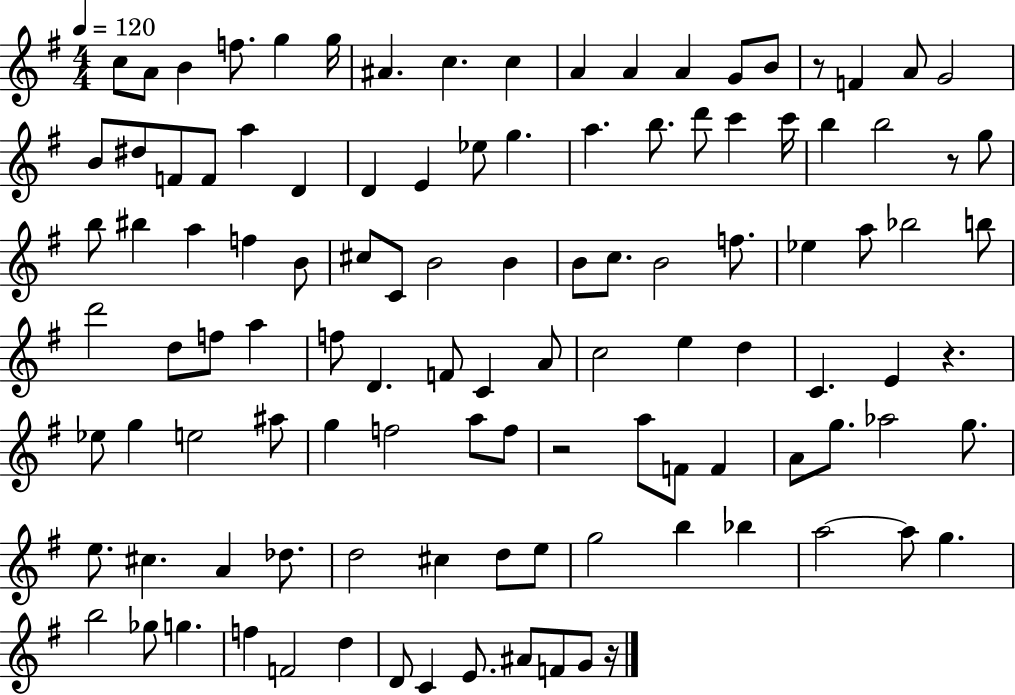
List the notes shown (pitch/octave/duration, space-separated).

C5/e A4/e B4/q F5/e. G5/q G5/s A#4/q. C5/q. C5/q A4/q A4/q A4/q G4/e B4/e R/e F4/q A4/e G4/h B4/e D#5/e F4/e F4/e A5/q D4/q D4/q E4/q Eb5/e G5/q. A5/q. B5/e. D6/e C6/q C6/s B5/q B5/h R/e G5/e B5/e B#5/q A5/q F5/q B4/e C#5/e C4/e B4/h B4/q B4/e C5/e. B4/h F5/e. Eb5/q A5/e Bb5/h B5/e D6/h D5/e F5/e A5/q F5/e D4/q. F4/e C4/q A4/e C5/h E5/q D5/q C4/q. E4/q R/q. Eb5/e G5/q E5/h A#5/e G5/q F5/h A5/e F5/e R/h A5/e F4/e F4/q A4/e G5/e. Ab5/h G5/e. E5/e. C#5/q. A4/q Db5/e. D5/h C#5/q D5/e E5/e G5/h B5/q Bb5/q A5/h A5/e G5/q. B5/h Gb5/e G5/q. F5/q F4/h D5/q D4/e C4/q E4/e. A#4/e F4/e G4/e R/s